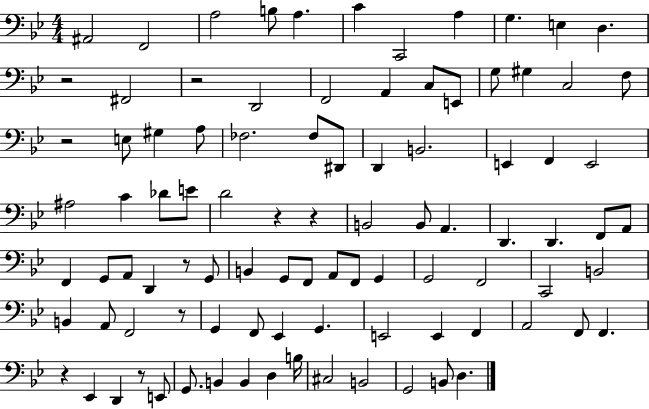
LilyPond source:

{
  \clef bass
  \numericTimeSignature
  \time 4/4
  \key bes \major
  ais,2 f,2 | a2 b8 a4. | c'4 c,2 a4 | g4. e4 d4. | \break r2 fis,2 | r2 d,2 | f,2 a,4 c8 e,8 | g8 gis4 c2 f8 | \break r2 e8 gis4 a8 | fes2. fes8 dis,8 | d,4 b,2. | e,4 f,4 e,2 | \break ais2 c'4 des'8 e'8 | d'2 r4 r4 | b,2 b,8 a,4. | d,4. d,4. f,8 a,8 | \break f,4 g,8 a,8 d,4 r8 g,8 | b,4 g,8 f,8 a,8 f,8 g,4 | g,2 f,2 | c,2 b,2 | \break b,4 a,8 f,2 r8 | g,4 f,8 ees,4 g,4. | e,2 e,4 f,4 | a,2 f,8 f,4. | \break r4 ees,4 d,4 r8 e,8 | g,8. b,4 b,4 d4 b16 | cis2 b,2 | g,2 b,8 d4. | \break \bar "|."
}